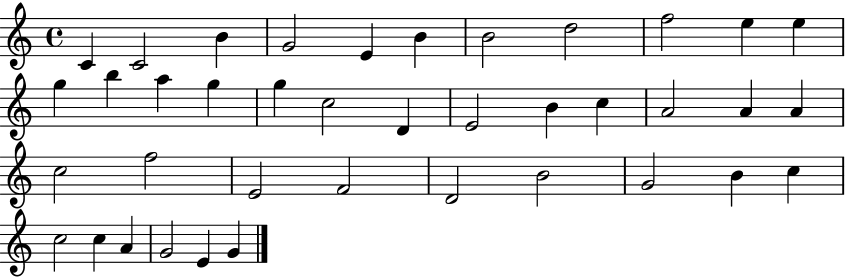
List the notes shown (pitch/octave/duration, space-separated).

C4/q C4/h B4/q G4/h E4/q B4/q B4/h D5/h F5/h E5/q E5/q G5/q B5/q A5/q G5/q G5/q C5/h D4/q E4/h B4/q C5/q A4/h A4/q A4/q C5/h F5/h E4/h F4/h D4/h B4/h G4/h B4/q C5/q C5/h C5/q A4/q G4/h E4/q G4/q